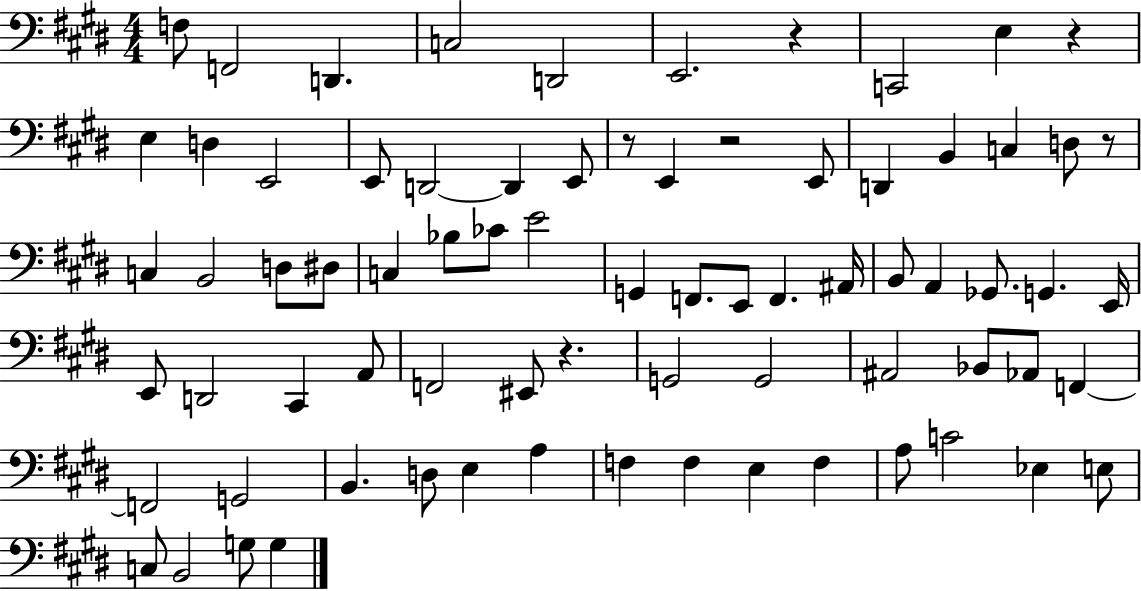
X:1
T:
M:4/4
L:1/8
K:E clef=bass
=F, =F,,4 =D,,3 | =C,4 =D,,4 | E,,6 z2 | =C,,4 E,2 z2 |
E,2 =D,2 E,,4 | E,, =D,,4- =D,,2 E,, | z E,,2 z4 E,, | =D,,2 B,,2 =C,2 =D, z |
=C,2 B,,4 =D, ^D, | =C,2 _B, _C E4 | =G,,2 =F,,3/2 E,, =F,,3 ^A,,/2 | B,, A,,2 _G,,3/2 =G,,3 E,,/2 |
E,, =D,,4 C,,2 A,, | =F,,4 ^E,, z3 | =G,,4 =G,,4 | ^A,,4 _B,, _A,, =F,,2- |
=F,,4 =G,,4 | B,,3 =D, E,2 A,2 | =F,2 =F,2 E,2 =F,2 | A, =C4 _E,2 =E, |
=C, B,,4 =G, =G,2 |]